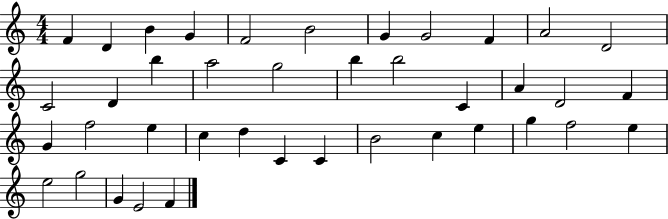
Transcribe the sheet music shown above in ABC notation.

X:1
T:
M:4/4
L:1/8
K:C
F2 D2 B2 G2 | F4 B4 | G2 G4 F2 | A4 D4 |
C4 D2 b2 | a4 g4 | b2 b4 C2 | A2 D4 F2 |
G2 f4 e2 | c2 d2 C2 C2 | B4 c2 e2 | g2 f4 e2 |
e4 g4 | G2 E4 F2 |]